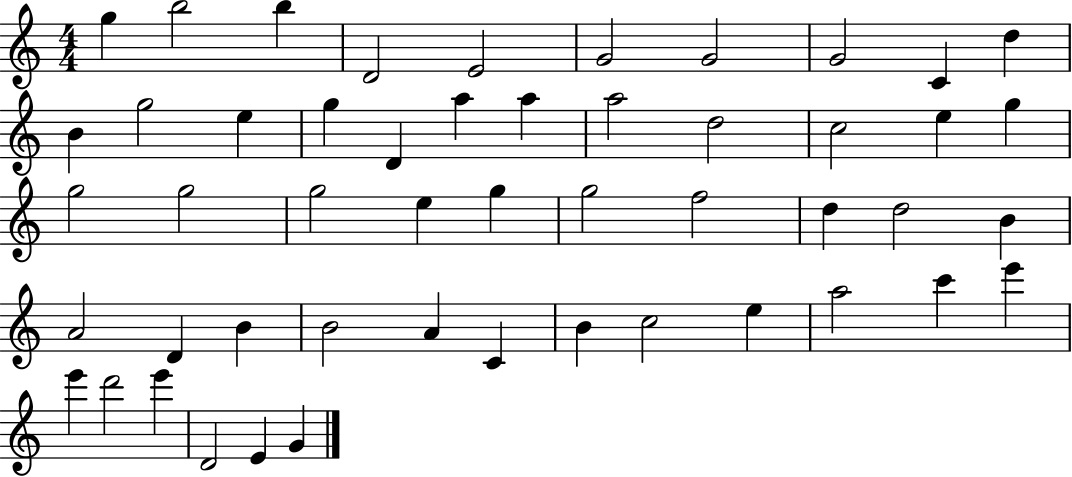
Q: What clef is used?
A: treble